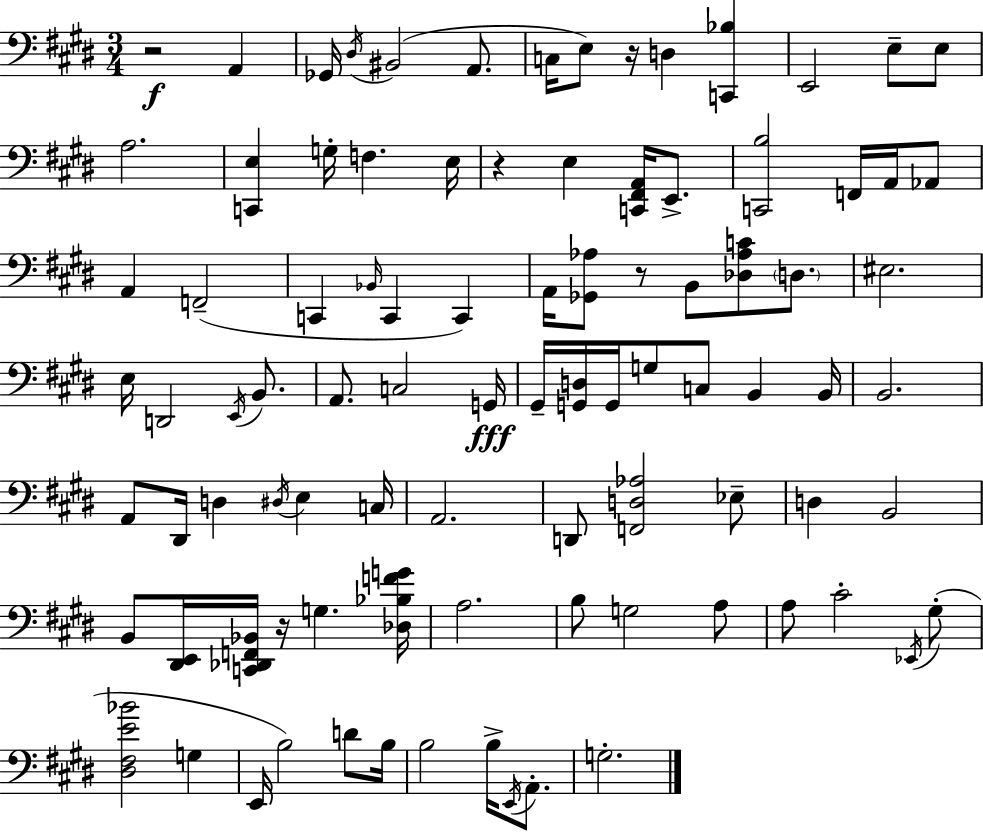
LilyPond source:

{
  \clef bass
  \numericTimeSignature
  \time 3/4
  \key e \major
  r2\f a,4 | ges,16 \acciaccatura { dis16 }( bis,2 a,8. | c16 e8) r16 d4 <c, bes>4 | e,2 e8-- e8 | \break a2. | <c, e>4 g16-. f4. e16 | r4 e4 <c, fis, a,>16 e,8.-> | <c, b>2 f,16 a,16 aes,8 | \break a,4 f,2--( | c,4 \grace { bes,16 } c,4 c,4) | a,16 <ges, aes>8 r8 b,8 <des aes c'>8 \parenthesize d8. | eis2. | \break e16 d,2 \acciaccatura { e,16 } b,8. | a,8. c2 g,16\fff | gis,16-- <g, d>16 g,16 g8 c8 b,4 b,16 | b,2. | \break a,8 dis,16 d4 \acciaccatura { dis16 } e4 c16 | a,2. | d,8 <f, d aes>2 ees8-- | d4 b,2 | \break b,8 <dis, e,>16 <c, des, f, bes,>16 r16 g4. <des bes f' g'>16 | a2. | b8 g2 a8 | a8 cis'2-. \acciaccatura { ees,16 }( gis8-. | \break <dis fis e' bes'>2 g4 | e,16 b2) d'8 b16 | b2 b16-> \acciaccatura { e,16 } a,8.-. | g2.-. | \break \bar "|."
}